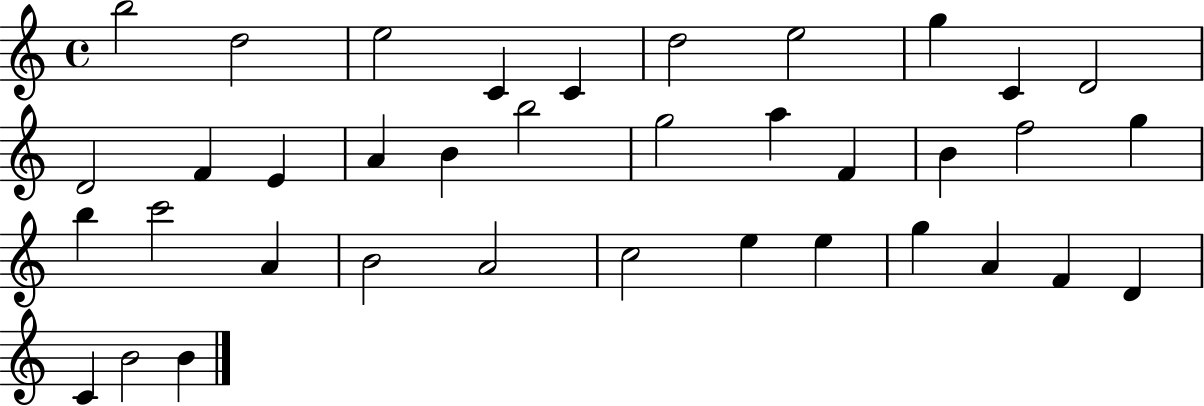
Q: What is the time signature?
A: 4/4